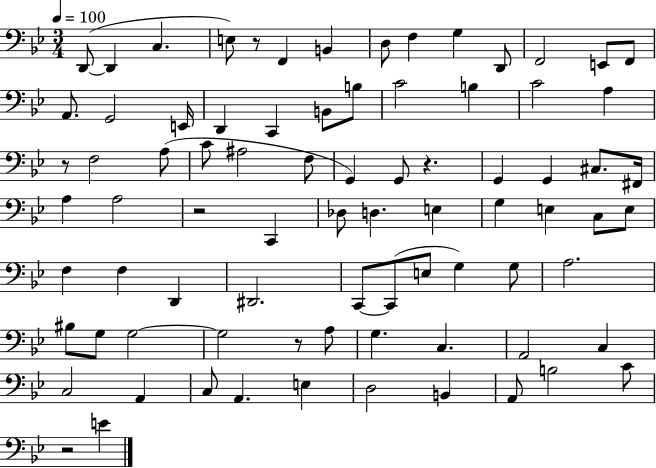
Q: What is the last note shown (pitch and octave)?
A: E4